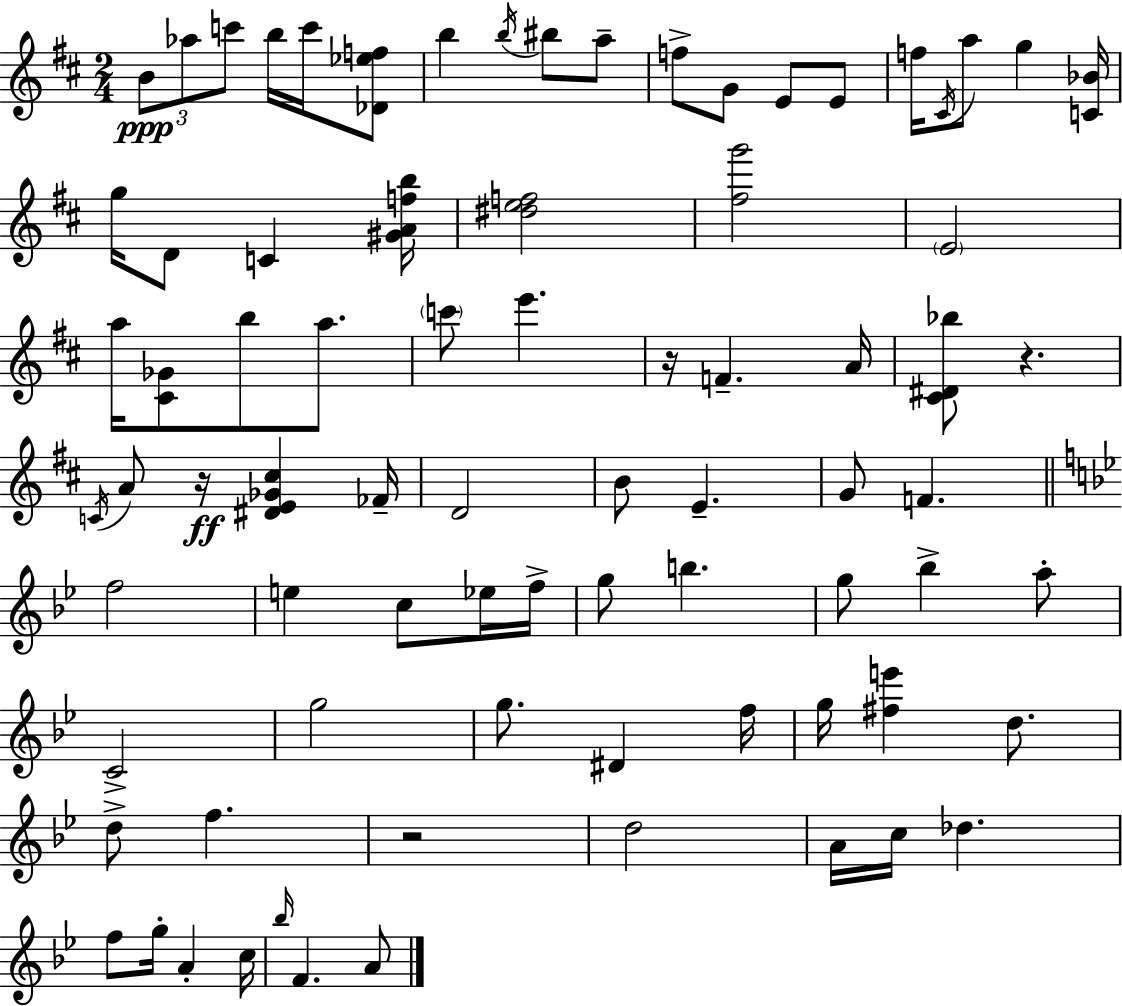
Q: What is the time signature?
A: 2/4